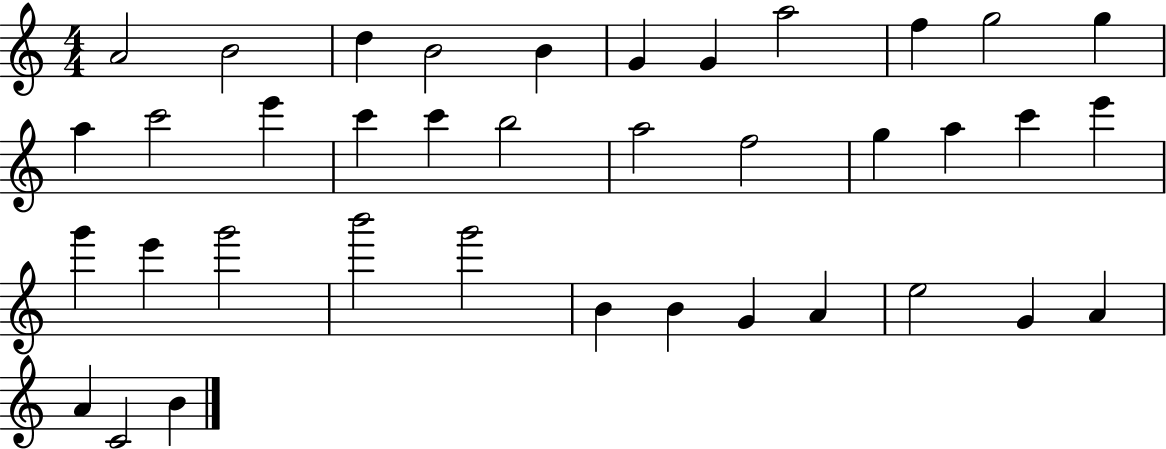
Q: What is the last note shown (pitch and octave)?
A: B4